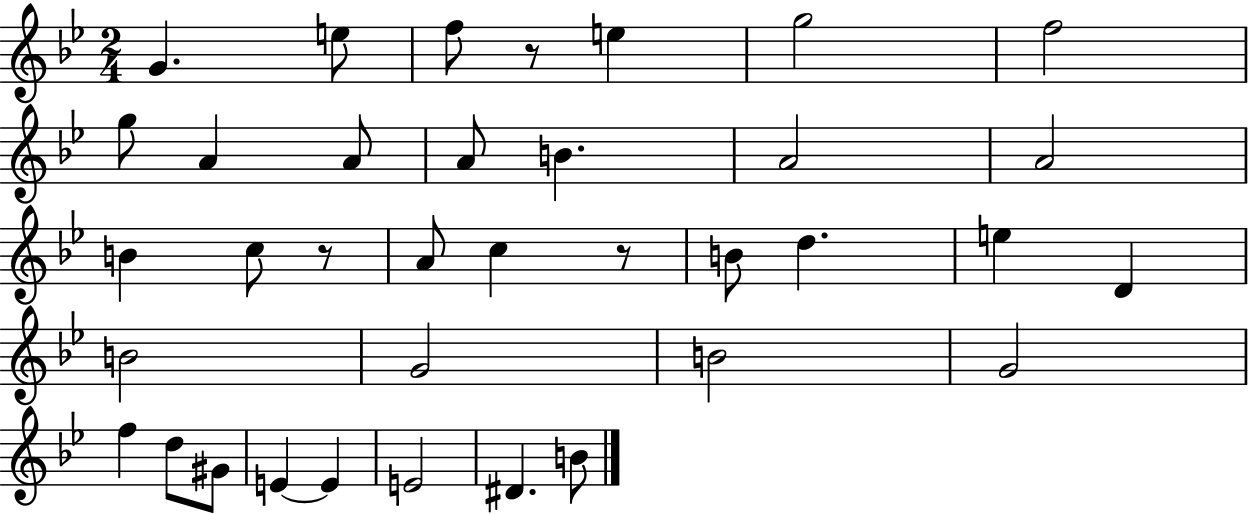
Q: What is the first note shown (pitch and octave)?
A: G4